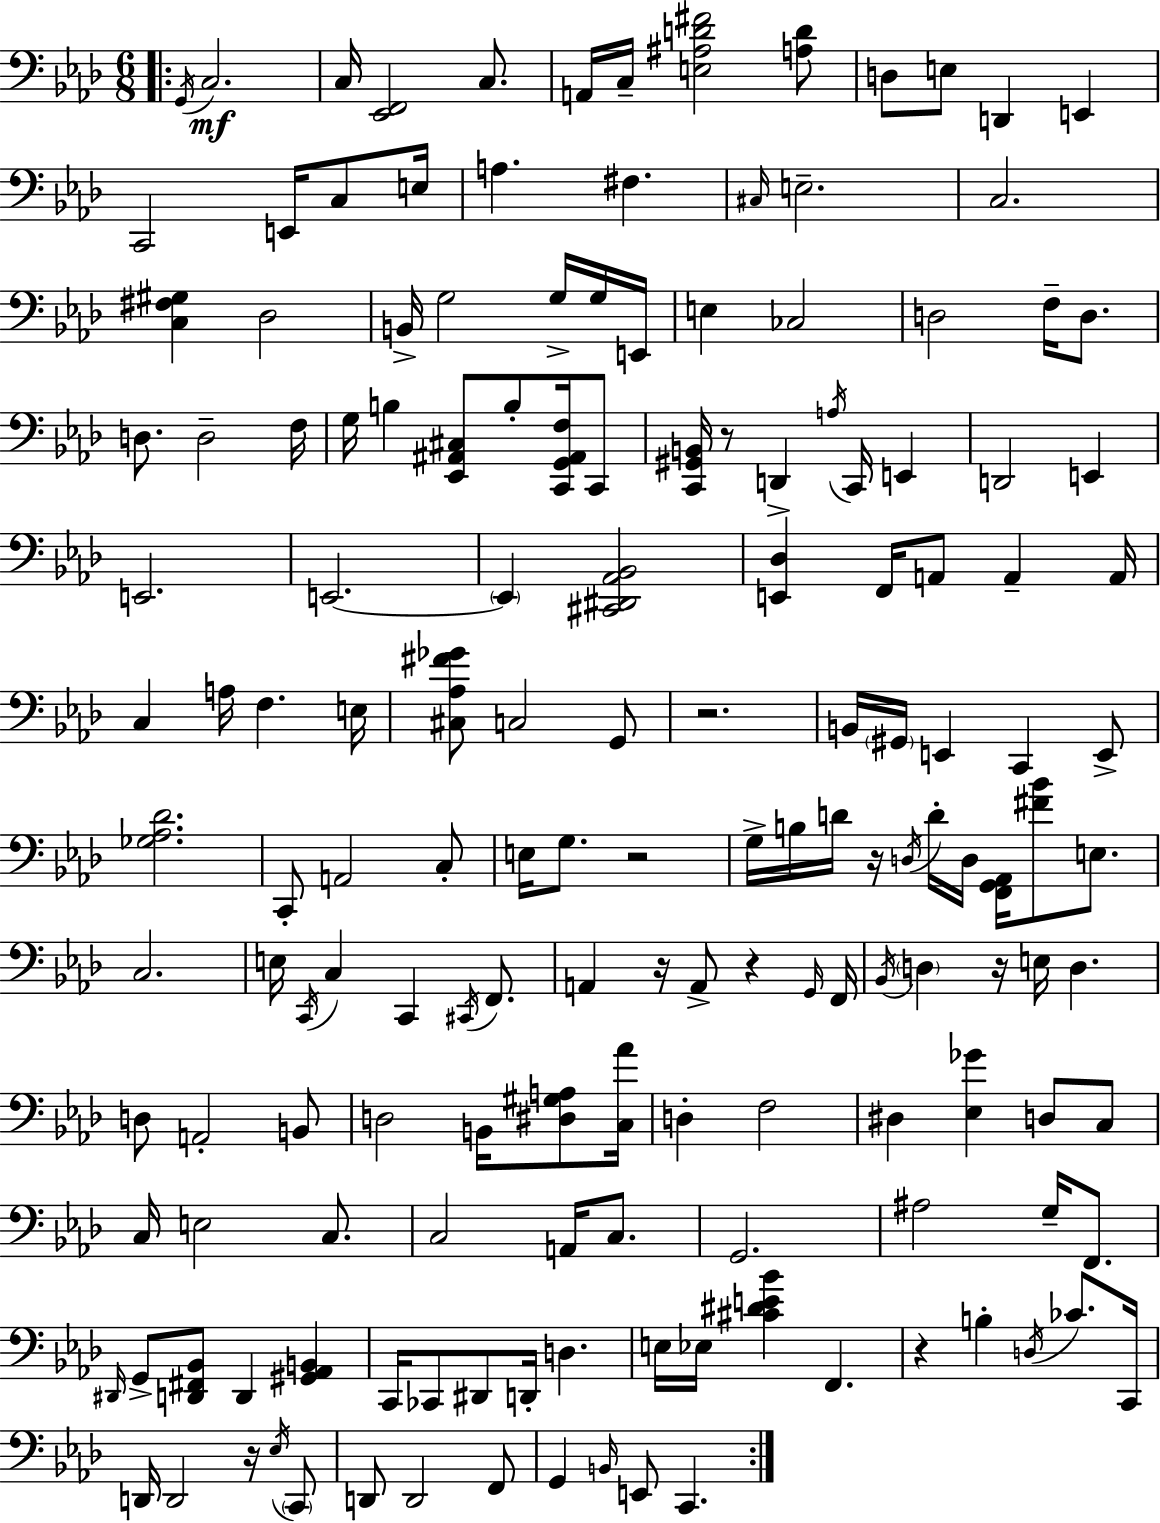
{
  \clef bass
  \numericTimeSignature
  \time 6/8
  \key f \minor
  \repeat volta 2 { \bar ".|:" \acciaccatura { g,16 }\mf c2. | c16 <ees, f,>2 c8. | a,16 c16-- <e ais d' fis'>2 <a d'>8 | d8 e8 d,4 e,4 | \break c,2 e,16 c8 e16 | a4. fis4. | \grace { cis16 } e2.-- | c2. | \break <c fis gis>4 des2 | b,16-> g2 g16-> g16 e,16 | e4 ces2 | d2 f16-- d8. | \break d8. d2-- f16 | g16 b4 <ees, ais, cis>8 b8-. <c, g, ais, f>16 c,8 | <c, gis, b,>16 r8 d,4-> \acciaccatura { a16 } c,16 e,4 | d,2 e,4 | \break e,2. | e,2.~ | \parenthesize e,4 <cis, dis, aes, bes,>2 | <e, des>4 f,16 a,8 a,4-- a,16 | \break c4 a16 f4. e16 | <cis aes fis' ges'>8 c2 g,8 | r2. | b,16 \parenthesize gis,16 e,4 c,4 e,8-> | \break <ges aes des'>2. | c,8-. a,2 c8-. | e16 g8. r2 | g16-> b16 d'16 r16 \acciaccatura { d16 } d'16-. d16 <f, g, aes,>16 <fis' bes'>8 e8. | \break c2. | e16 \acciaccatura { c,16 } c4 c,4 \acciaccatura { cis,16 } f,8. | a,4 r16 a,8-> r4 \grace { g,16 } f,16 | \acciaccatura { bes,16 } \parenthesize d4 r16 e16 d4. | \break d8 a,2-. b,8 | d2 b,16 <dis gis a>8 <c aes'>16 | d4-. f2 | dis4 <ees ges'>4 d8 c8 | \break c16 e2 c8. | c2 a,16 c8. | g,2. | ais2 g16-- f,8. | \break \grace { dis,16 } g,8-> <d, fis, bes,>8 d,4 <gis, aes, b,>4 | c,16 ces,8 dis,8 d,16-. d4. | e16 ees16 <cis' dis' e' bes'>4 f,4. | r4 b4-. \acciaccatura { d16 } ces'8. c,16 | \break d,16 d,2 r16 \acciaccatura { ees16 } \parenthesize c,8 | d,8 d,2 f,8 | g,4 \grace { b,16 } e,8 c,4. | }
}